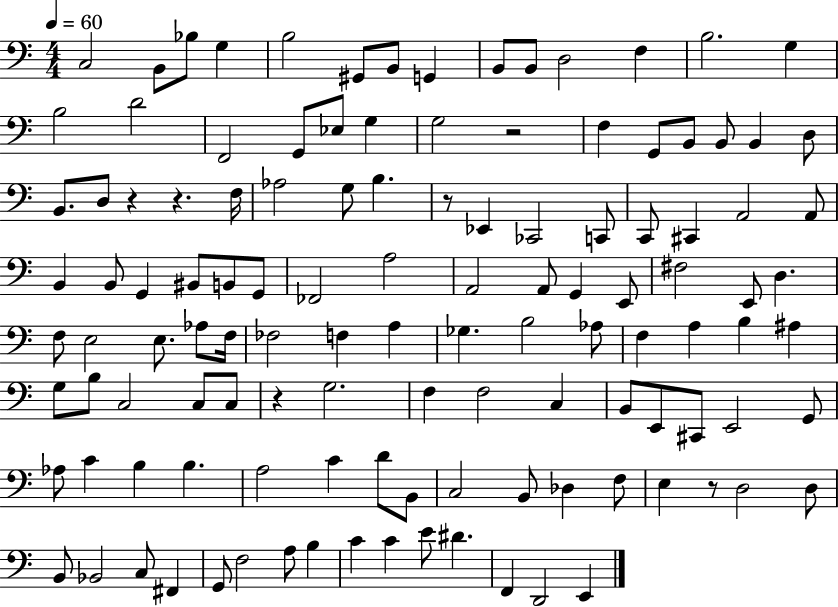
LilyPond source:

{
  \clef bass
  \numericTimeSignature
  \time 4/4
  \key c \major
  \tempo 4 = 60
  c2 b,8 bes8 g4 | b2 gis,8 b,8 g,4 | b,8 b,8 d2 f4 | b2. g4 | \break b2 d'2 | f,2 g,8 ees8 g4 | g2 r2 | f4 g,8 b,8 b,8 b,4 d8 | \break b,8. d8 r4 r4. f16 | aes2 g8 b4. | r8 ees,4 ces,2 c,8 | c,8 cis,4 a,2 a,8 | \break b,4 b,8 g,4 bis,8 b,8 g,8 | fes,2 a2 | a,2 a,8 g,4 e,8 | fis2 e,8 d4. | \break f8 e2 e8. aes8 f16 | fes2 f4 a4 | ges4. b2 aes8 | f4 a4 b4 ais4 | \break g8 b8 c2 c8 c8 | r4 g2. | f4 f2 c4 | b,8 e,8 cis,8 e,2 g,8 | \break aes8 c'4 b4 b4. | a2 c'4 d'8 b,8 | c2 b,8 des4 f8 | e4 r8 d2 d8 | \break b,8 bes,2 c8 fis,4 | g,8 f2 a8 b4 | c'4 c'4 e'8 dis'4. | f,4 d,2 e,4 | \break \bar "|."
}